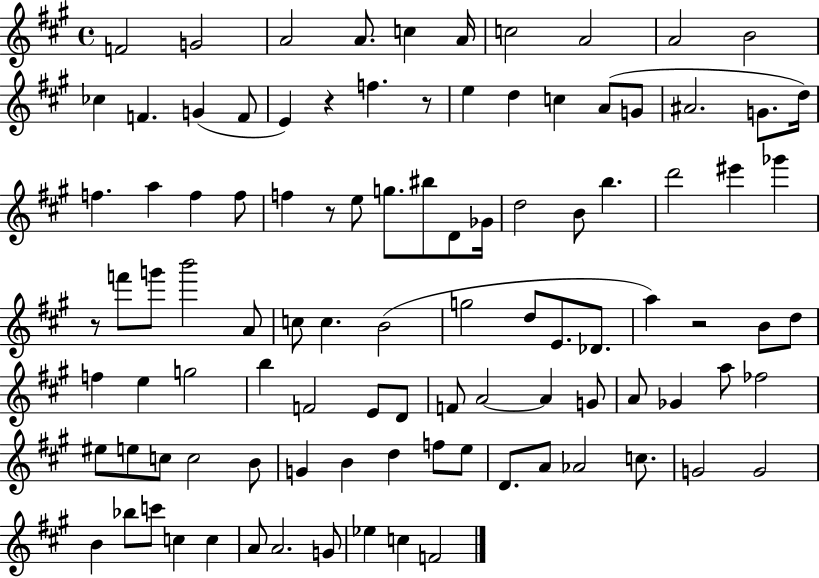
{
  \clef treble
  \time 4/4
  \defaultTimeSignature
  \key a \major
  f'2 g'2 | a'2 a'8. c''4 a'16 | c''2 a'2 | a'2 b'2 | \break ces''4 f'4. g'4( f'8 | e'4) r4 f''4. r8 | e''4 d''4 c''4 a'8( g'8 | ais'2. g'8. d''16) | \break f''4. a''4 f''4 f''8 | f''4 r8 e''8 g''8. bis''8 d'8 ges'16 | d''2 b'8 b''4. | d'''2 eis'''4 ges'''4 | \break r8 f'''8 g'''8 b'''2 a'8 | c''8 c''4. b'2( | g''2 d''8 e'8. des'8. | a''4) r2 b'8 d''8 | \break f''4 e''4 g''2 | b''4 f'2 e'8 d'8 | f'8 a'2~ a'4 g'8 | a'8 ges'4 a''8 fes''2 | \break eis''8 e''8 c''8 c''2 b'8 | g'4 b'4 d''4 f''8 e''8 | d'8. a'8 aes'2 c''8. | g'2 g'2 | \break b'4 bes''8 c'''8 c''4 c''4 | a'8 a'2. g'8 | ees''4 c''4 f'2 | \bar "|."
}